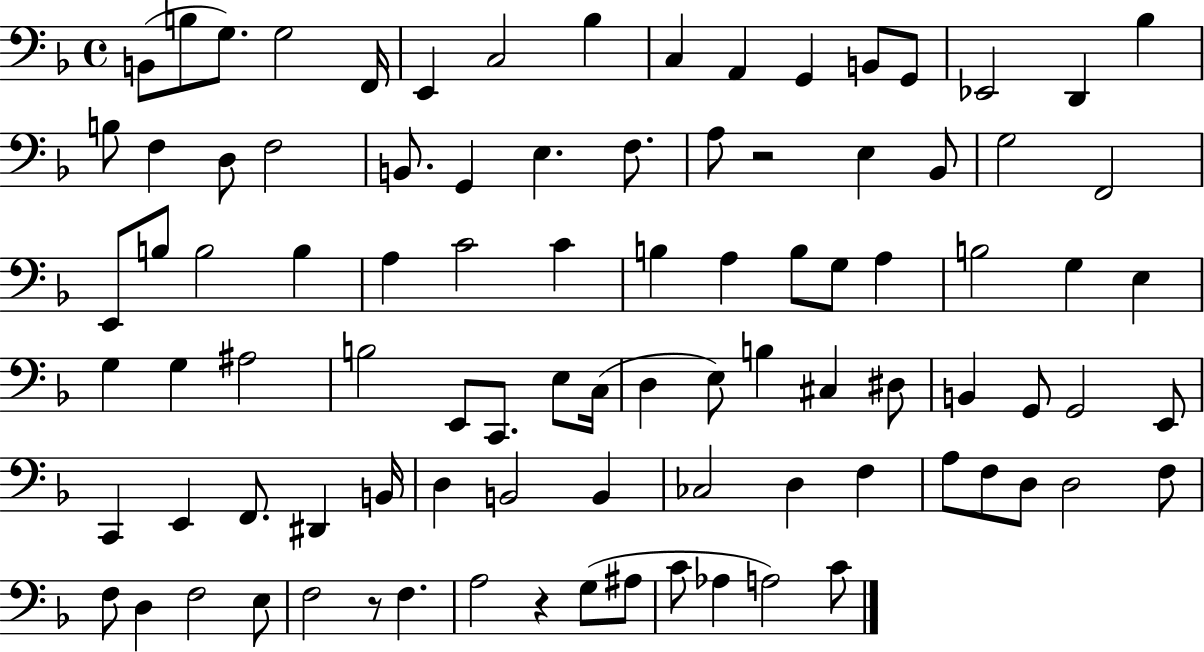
X:1
T:
M:C
L:1/8
K:F clef=bass
(=B,, =B, G,3/2) G,4 F,,/2 | E,,2 C,4 B,2 | C,2 A,,2 G,,2 =B,, G,, | _E,,4 D,,2 B,2 |
=B, F,2 D, F,4 | =B,,3/2 G,,2 E,3 F,3/2 | A, z4 E,2 B,, | G,4 F,,4 |
E,, =B, =B,4 =B,2 | A,2 C4 C2 | =B,2 A,2 =B, G, A,2 | =B,4 G,2 E,2 |
G,2 G,2 ^A,4 | =B,4 E,, C,,3/2 E, (C,/2 | D,2 E,) =B,2 ^C,2 ^D, | =B,,2 G,, G,,4 E,, |
C,,2 E,,2 F,,3/2 ^D,,2 =B,,/2 | D,2 =B,,4 =B,,2 | _C,4 D,2 F,2 | A, F, D, D,4 F, |
F, D,2 F,4 E, | F,4 z F,3 | A,4 z2 (G, ^A, | C _A,2 =A,4) C |]